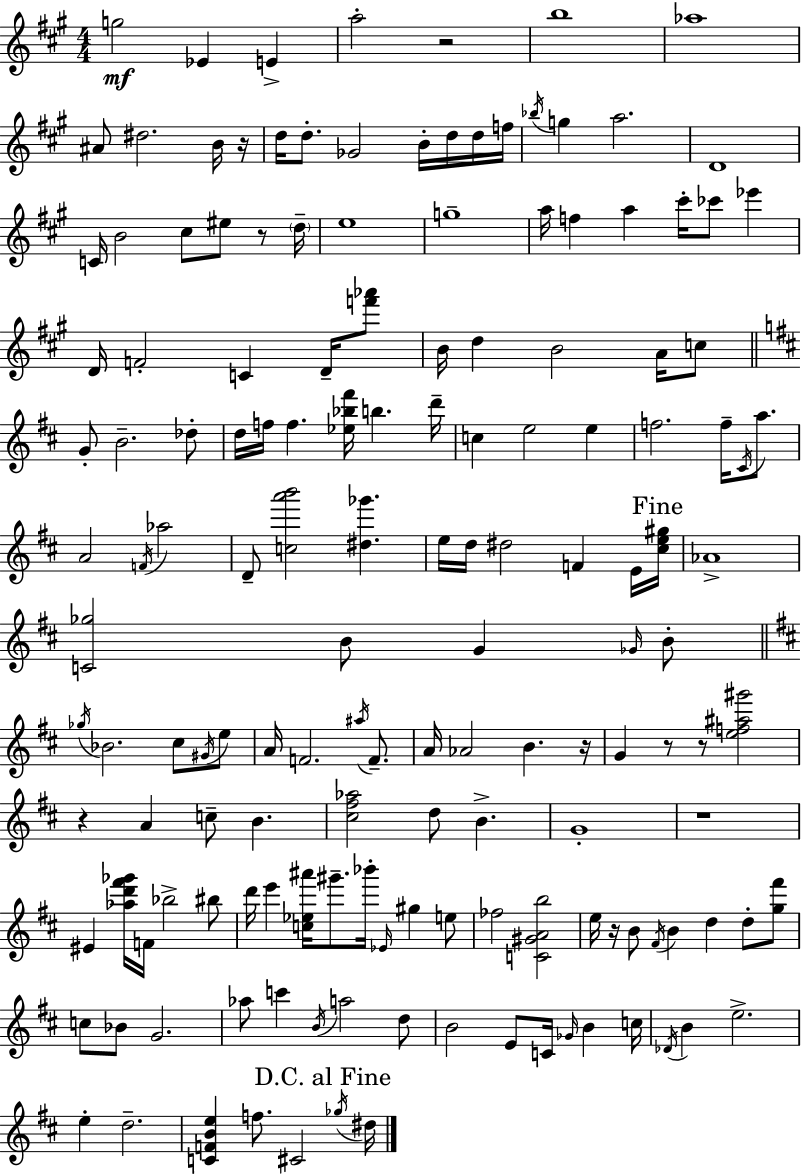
G5/h Eb4/q E4/q A5/h R/h B5/w Ab5/w A#4/e D#5/h. B4/s R/s D5/s D5/e. Gb4/h B4/s D5/s D5/s F5/s {Bb5/s} G5/q A5/h. D4/w C4/s B4/h C#5/e E#5/e R/e D5/s E5/w G5/w A5/s F5/q A5/q C#6/s Cb6/e Eb6/q D4/s F4/h C4/q D4/s [F6,Ab6]/e B4/s D5/q B4/h A4/s C5/e G4/e B4/h. Db5/e D5/s F5/s F5/q. [Eb5,Bb5,F#6]/s B5/q. D6/s C5/q E5/h E5/q F5/h. F5/s {C#4/s} A5/e. A4/h {F4/s} Ab5/h D4/e [C5,A6,B6]/h [D#5,Gb6]/q. E5/s D5/s D#5/h F4/q E4/s [C#5,E5,G#5]/s Ab4/w [C4,Gb5]/h B4/e G4/q {Gb4/s} B4/e {Gb5/s} Bb4/h. C#5/e {G#4/s} E5/e A4/s F4/h. {A#5/s} F4/e. A4/s Ab4/h B4/q. R/s G4/q R/e R/e [E5,F5,A#5,G#6]/h R/q A4/q C5/e B4/q. [C#5,F#5,Ab5]/h D5/e B4/q. G4/w R/w E#4/q [Ab5,D6,F#6,Gb6]/s F4/s Bb5/h B#5/e D6/s E6/q [C5,Eb5,A#6]/s G#6/e. Bb6/s {Eb4/s} G#5/q E5/e Fb5/h [C4,G#4,A4,B5]/h E5/s R/s B4/e {F#4/s} B4/q D5/q D5/e [G5,F#6]/e C5/e Bb4/e G4/h. Ab5/e C6/q {B4/s} A5/h D5/e B4/h E4/e C4/s {Gb4/s} B4/q C5/s {Db4/s} B4/q E5/h. E5/q D5/h. [C4,F4,B4,E5]/q F5/e. C#4/h {Gb5/s} D#5/s